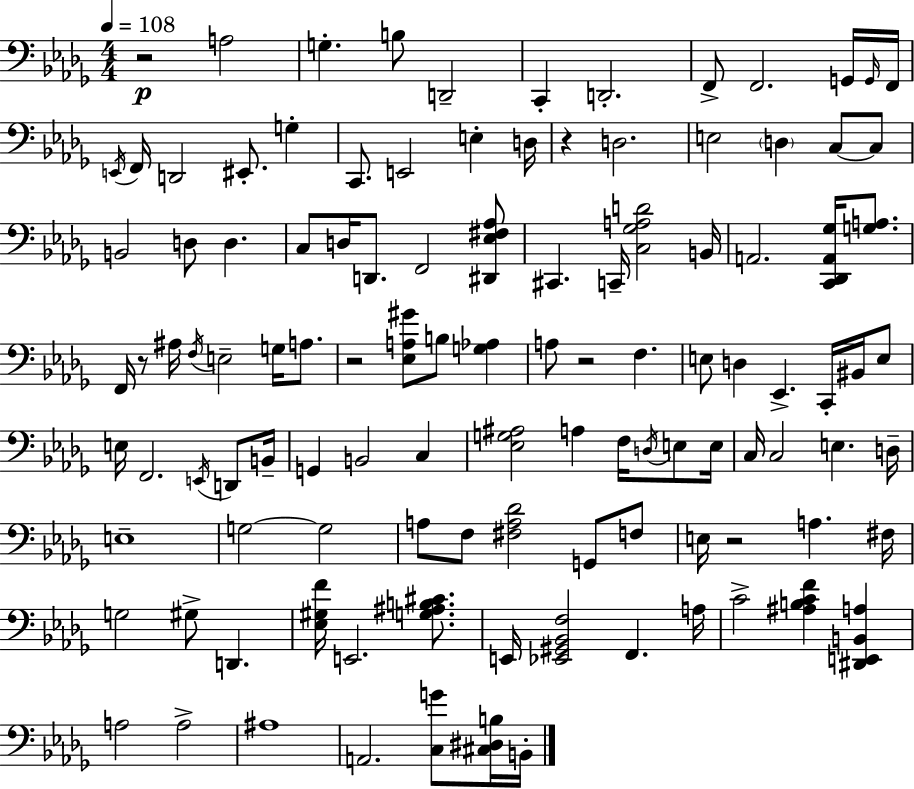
X:1
T:
M:4/4
L:1/8
Q:1/4=108
K:Bbm clef=bass
!p!z4 =A,4 | .=G,3 =B, !tenuto!=D,,4 | .C,,2 .=D,,6 | !accent!F,, F,,6 =G,,/2 {=G,,/2} F,,/2 |
{/=E,,/2} F,,/2 =D,,4 .^E,,3/2 .=G,2 | C,,3/2 =E,,4 .=E,2 =D,/2 | z2 =D,6 | =E,4 =D,2 C,- C, |
=B,,4 =D, =D,3 | C, =D,/2 =D,,3/2 F,,4 [^D,,E,^F,A,] | ^C,,3 !tenuto!=C,,/2 [=C,G,=A,=D]4 =B,,/2 | =A,,6 [C,,D,,=A,,G,]/2 [=G,=A,]3/2 |
F,,/2 z ^A,/2 {/F,/2} !tenuto!=E,4 =G,/2 =A,3/2 | z4 [E,=A,^G] =B, [=G,_A,]2 | =A, z4 F,3 | =E, =D,2 !accent!_E,,3 .C,,/2 ^B,,/2 =E, |
=E,/2 F,,6 {/=E,,/2} =D,, !tenuto!=B,,/2 | =G,,2 =B,,4 C,2 | [E,=G,^A,]4 =A,2 F,/2 {/=D,/2} =E, =E,/2 | C,/2 C,4 =E,3 !tenuto!=D,/2 |
!tenuto!=E,8 | =G,4- =G,4 | =A, F, [^F,=A,D]4 =G,, =F, | =E,/2 z4 =A,3 ^F,/2 |
=G,4 !accent!^G, =D,,3 | [E,^G,F]/2 =E,,6 [=G,^A,=B,^C]3/2 | =E,,/2 [_E,,^G,,B,,F,]4 F,,3 =A,/2 | !accent!C4 [^A,=B,CF]2 [^D,,=E,,=B,,=A,]2 |
=A,4 !accent!=A,4 | ^A,8 | =A,,6 [C,=G] [^C,^D,=B,]/2 .=B,,/2 |]